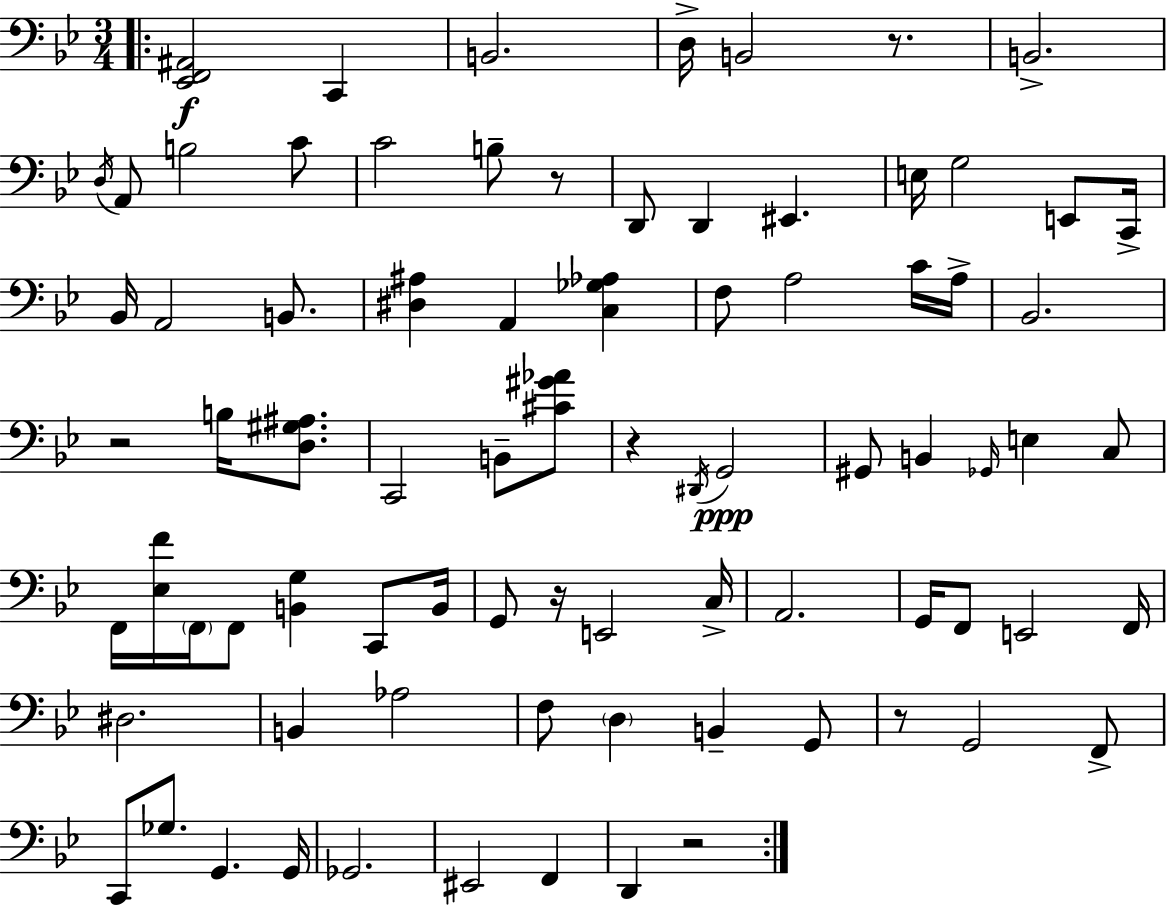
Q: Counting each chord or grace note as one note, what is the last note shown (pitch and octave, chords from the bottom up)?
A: D2